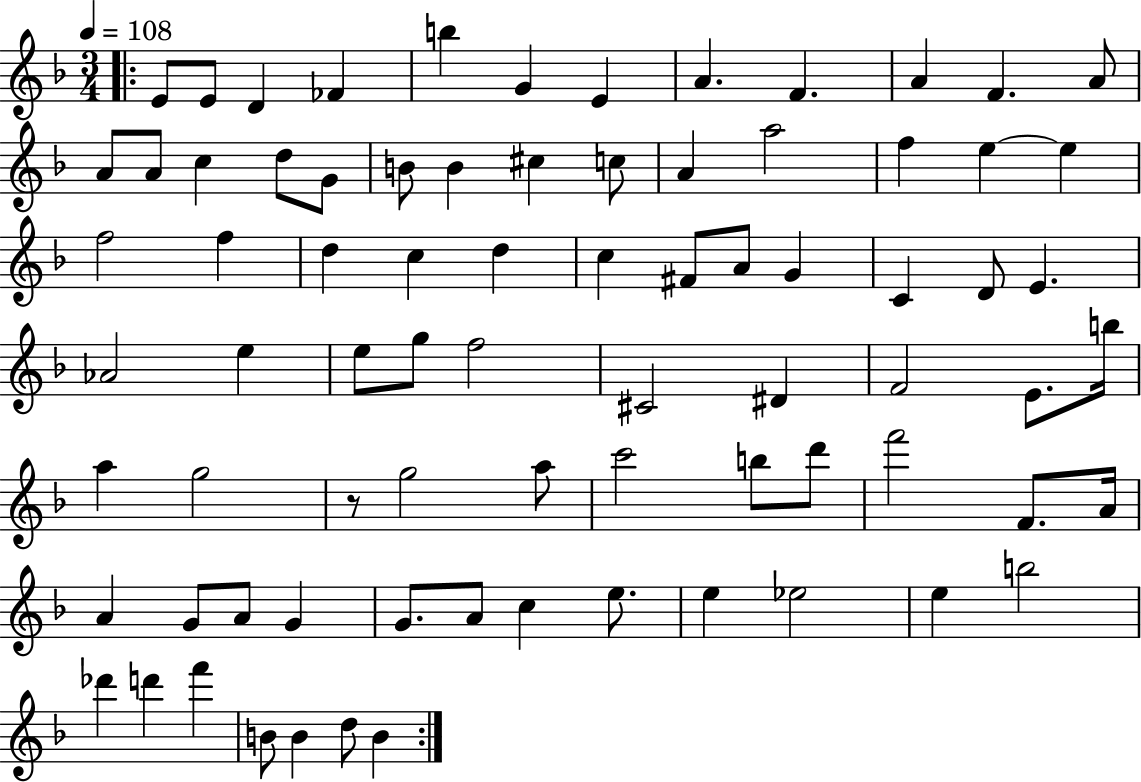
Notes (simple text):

E4/e E4/e D4/q Fb4/q B5/q G4/q E4/q A4/q. F4/q. A4/q F4/q. A4/e A4/e A4/e C5/q D5/e G4/e B4/e B4/q C#5/q C5/e A4/q A5/h F5/q E5/q E5/q F5/h F5/q D5/q C5/q D5/q C5/q F#4/e A4/e G4/q C4/q D4/e E4/q. Ab4/h E5/q E5/e G5/e F5/h C#4/h D#4/q F4/h E4/e. B5/s A5/q G5/h R/e G5/h A5/e C6/h B5/e D6/e F6/h F4/e. A4/s A4/q G4/e A4/e G4/q G4/e. A4/e C5/q E5/e. E5/q Eb5/h E5/q B5/h Db6/q D6/q F6/q B4/e B4/q D5/e B4/q